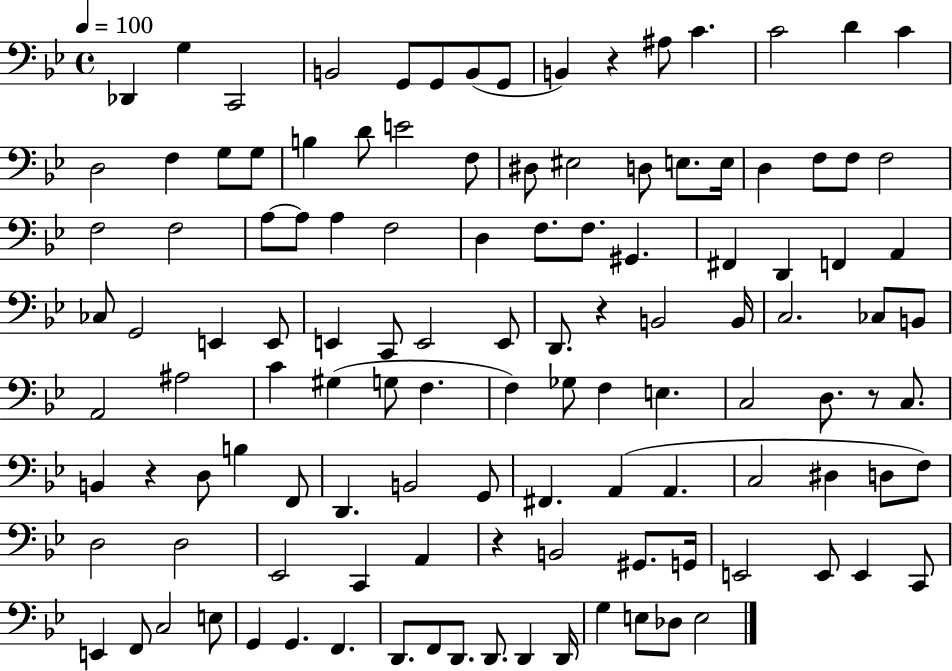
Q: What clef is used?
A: bass